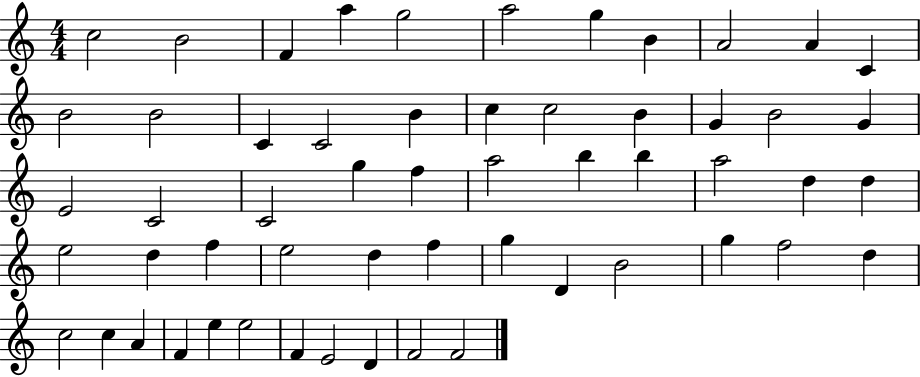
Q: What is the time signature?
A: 4/4